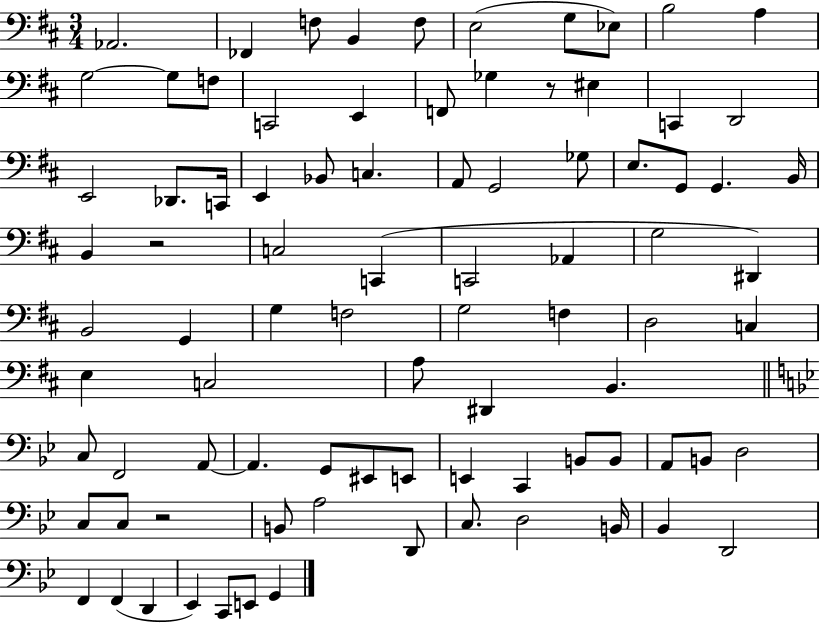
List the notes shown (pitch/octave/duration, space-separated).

Ab2/h. Fb2/q F3/e B2/q F3/e E3/h G3/e Eb3/e B3/h A3/q G3/h G3/e F3/e C2/h E2/q F2/e Gb3/q R/e E#3/q C2/q D2/h E2/h Db2/e. C2/s E2/q Bb2/e C3/q. A2/e G2/h Gb3/e E3/e. G2/e G2/q. B2/s B2/q R/h C3/h C2/q C2/h Ab2/q G3/h D#2/q B2/h G2/q G3/q F3/h G3/h F3/q D3/h C3/q E3/q C3/h A3/e D#2/q B2/q. C3/e F2/h A2/e A2/q. G2/e E#2/e E2/e E2/q C2/q B2/e B2/e A2/e B2/e D3/h C3/e C3/e R/h B2/e A3/h D2/e C3/e. D3/h B2/s Bb2/q D2/h F2/q F2/q D2/q Eb2/q C2/e E2/e G2/q